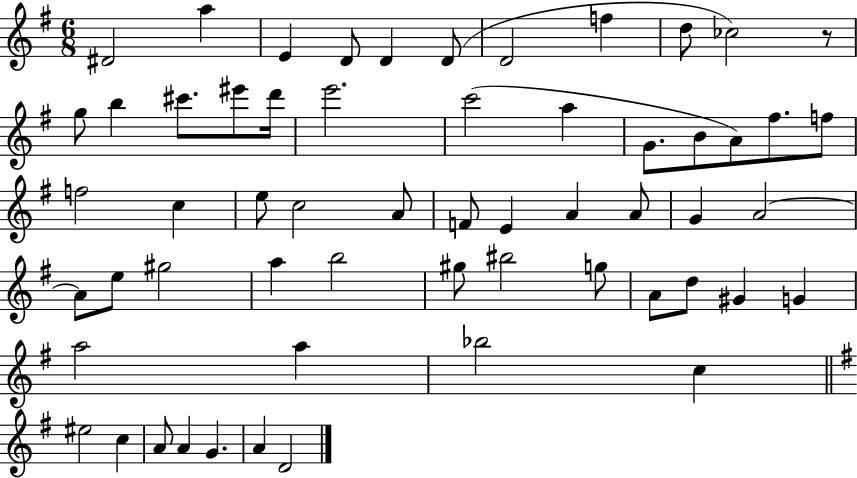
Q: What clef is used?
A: treble